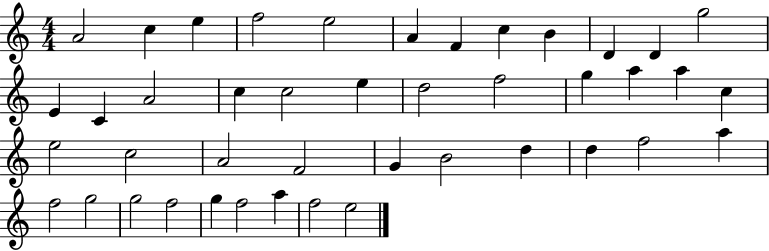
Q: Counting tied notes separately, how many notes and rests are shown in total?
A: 43